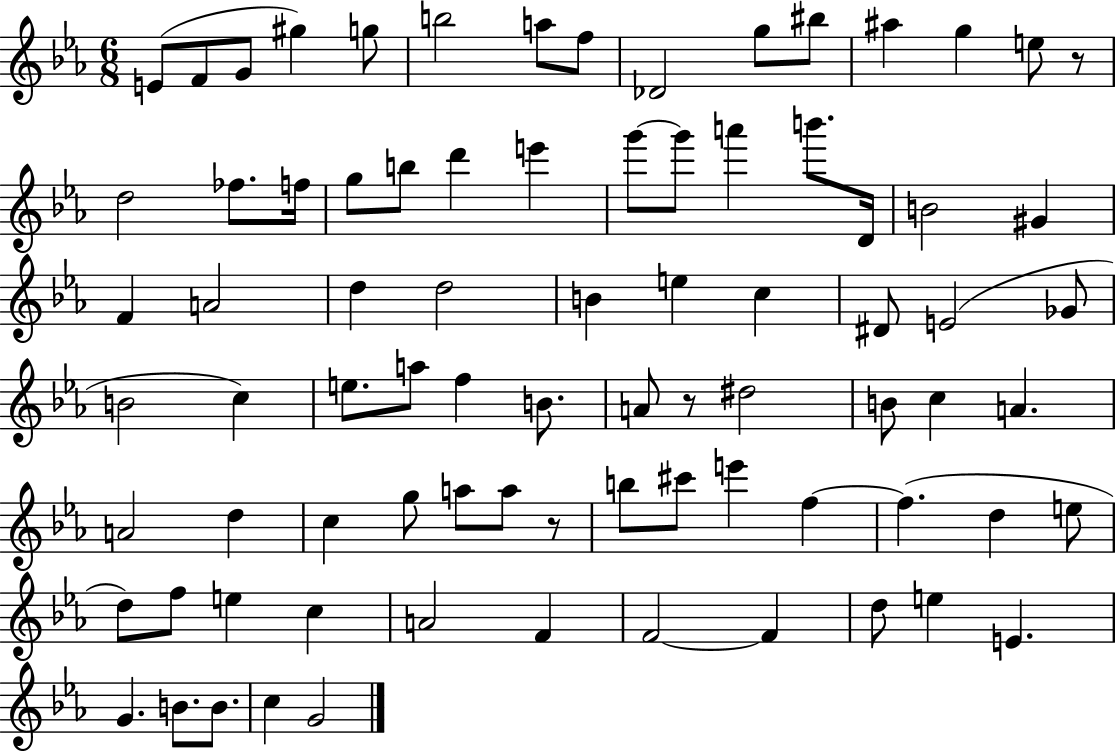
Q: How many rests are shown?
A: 3